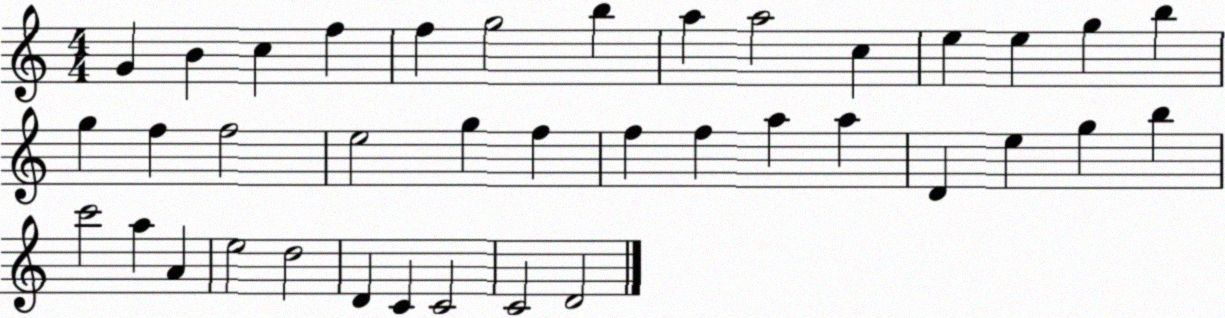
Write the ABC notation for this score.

X:1
T:
M:4/4
L:1/8
K:C
G2 B2 c2 f2 | f2 g4 b2 | a2 a4 c2 | e2 e2 g2 b2 |
g2 f2 f4 | e4 g2 f2 | f2 f2 a2 a2 | D2 e2 g2 b2 |
c'4 a2 A2 | e4 d4 | D2 C2 C4 | C4 D4 |]